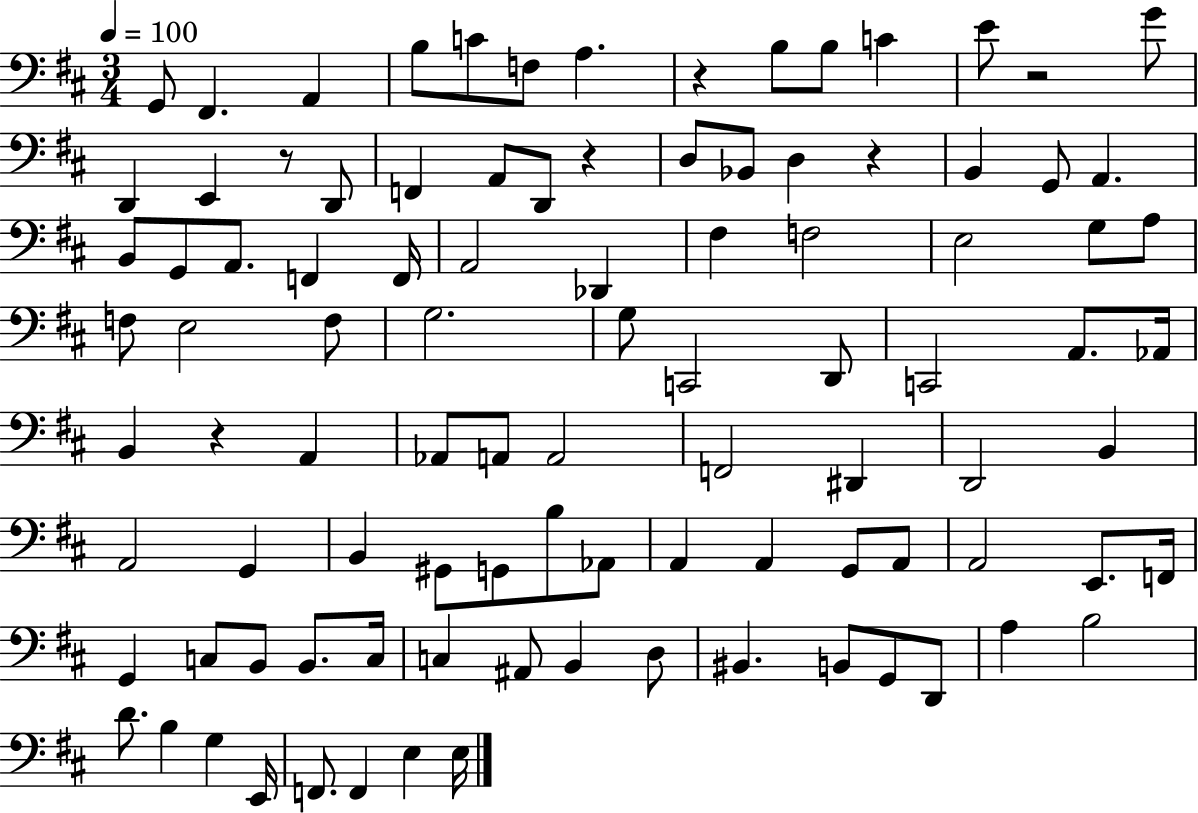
G2/e F#2/q. A2/q B3/e C4/e F3/e A3/q. R/q B3/e B3/e C4/q E4/e R/h G4/e D2/q E2/q R/e D2/e F2/q A2/e D2/e R/q D3/e Bb2/e D3/q R/q B2/q G2/e A2/q. B2/e G2/e A2/e. F2/q F2/s A2/h Db2/q F#3/q F3/h E3/h G3/e A3/e F3/e E3/h F3/e G3/h. G3/e C2/h D2/e C2/h A2/e. Ab2/s B2/q R/q A2/q Ab2/e A2/e A2/h F2/h D#2/q D2/h B2/q A2/h G2/q B2/q G#2/e G2/e B3/e Ab2/e A2/q A2/q G2/e A2/e A2/h E2/e. F2/s G2/q C3/e B2/e B2/e. C3/s C3/q A#2/e B2/q D3/e B#2/q. B2/e G2/e D2/e A3/q B3/h D4/e. B3/q G3/q E2/s F2/e. F2/q E3/q E3/s